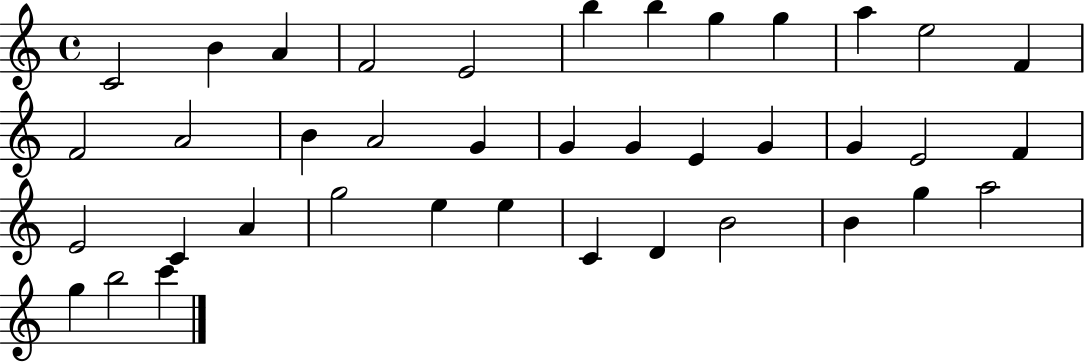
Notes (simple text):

C4/h B4/q A4/q F4/h E4/h B5/q B5/q G5/q G5/q A5/q E5/h F4/q F4/h A4/h B4/q A4/h G4/q G4/q G4/q E4/q G4/q G4/q E4/h F4/q E4/h C4/q A4/q G5/h E5/q E5/q C4/q D4/q B4/h B4/q G5/q A5/h G5/q B5/h C6/q